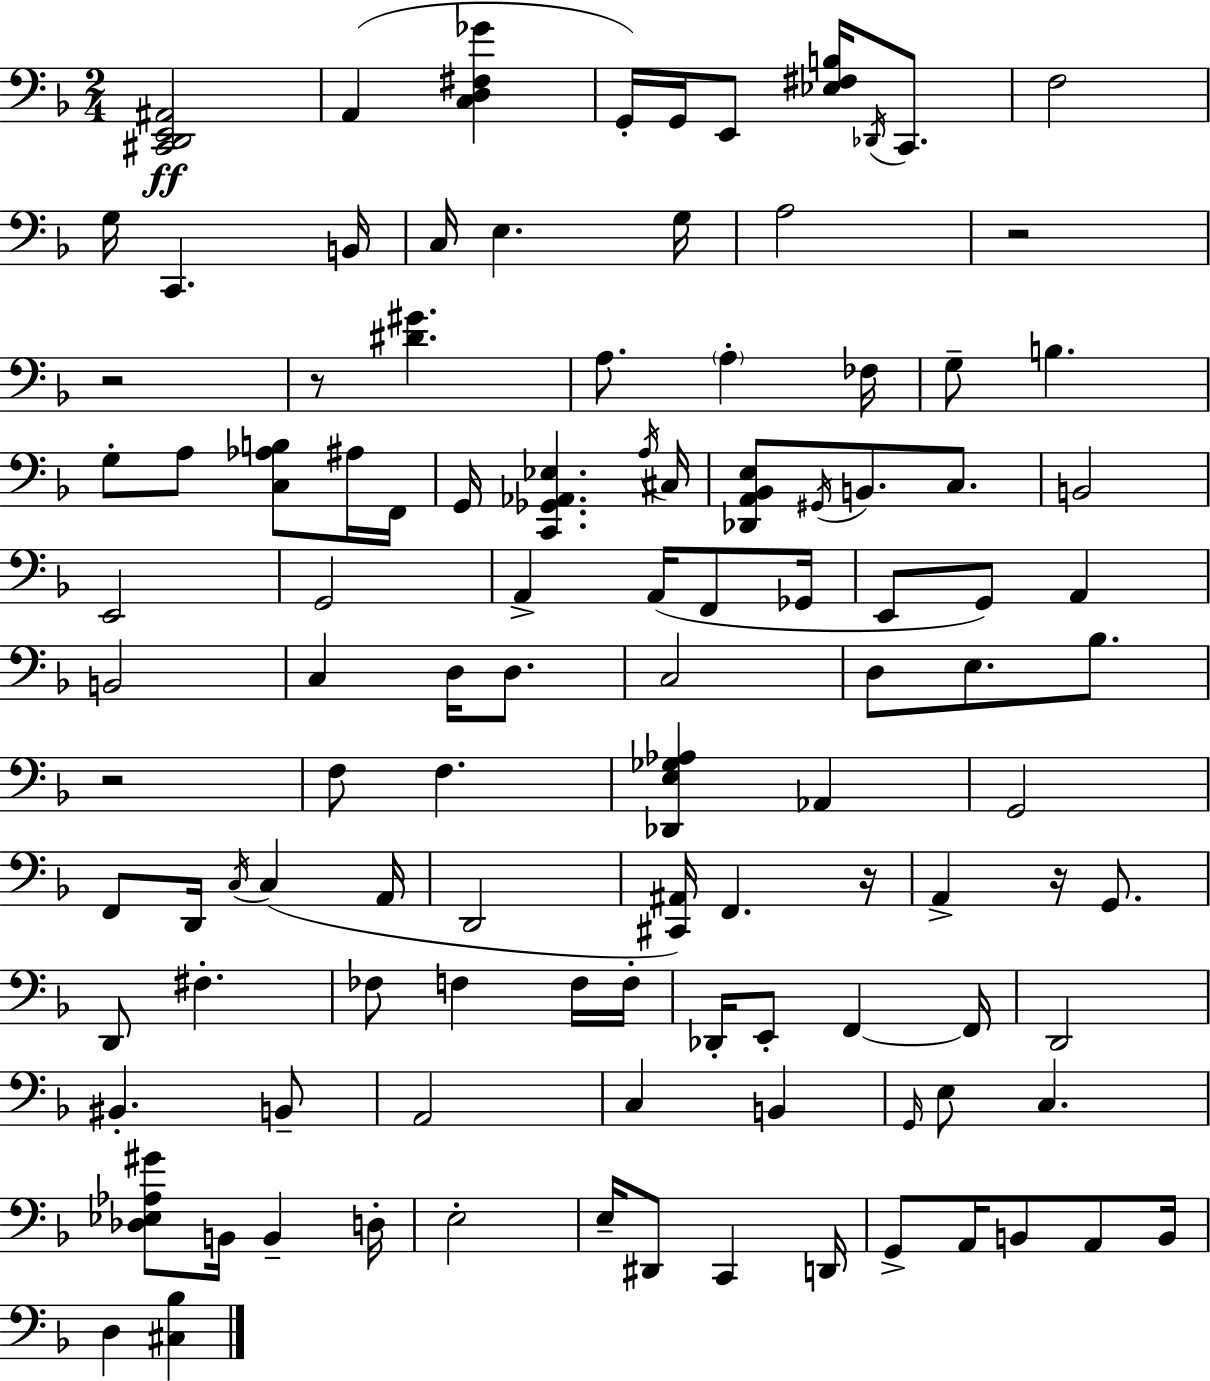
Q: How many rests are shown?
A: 6